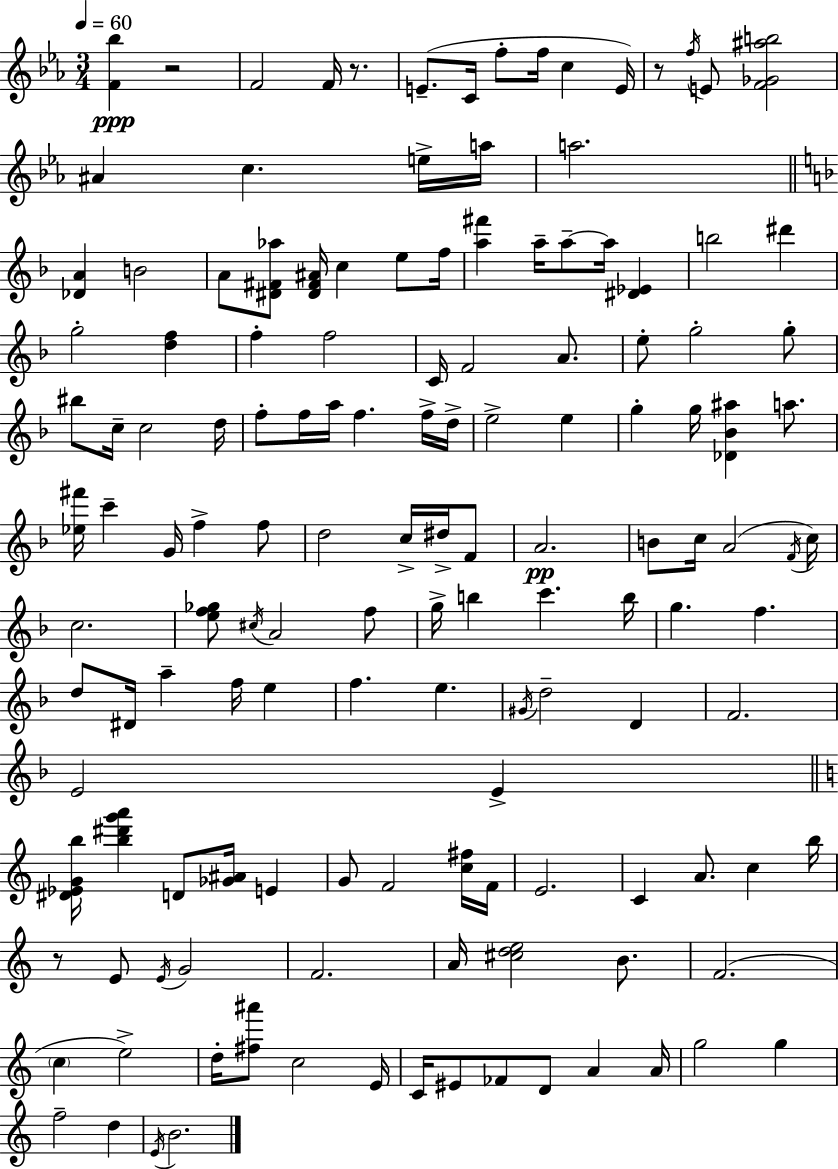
[F4,Bb5]/q R/h F4/h F4/s R/e. E4/e. C4/s F5/e F5/s C5/q E4/s R/e {F5/s} E4/e [F4,Gb4,A#5,B5]/h A#4/q C5/q. E5/s A5/s A5/h. [Db4,A4]/q B4/h A4/e [D#4,F#4,Ab5]/e [D#4,F#4,A#4]/s C5/q E5/e F5/s [A5,F#6]/q A5/s A5/e A5/s [D#4,Eb4]/q B5/h D#6/q G5/h [D5,F5]/q F5/q F5/h C4/s F4/h A4/e. E5/e G5/h G5/e B#5/e C5/s C5/h D5/s F5/e F5/s A5/s F5/q. F5/s D5/s E5/h E5/q G5/q G5/s [Db4,Bb4,A#5]/q A5/e. [Eb5,F#6]/s C6/q G4/s F5/q F5/e D5/h C5/s D#5/s F4/e A4/h. B4/e C5/s A4/h {F4/s} C5/s C5/h. [E5,F5,Gb5]/e {C#5/s} A4/h F5/e G5/s B5/q C6/q. B5/s G5/q. F5/q. D5/e D#4/s A5/q F5/s E5/q F5/q. E5/q. {G#4/s} D5/h D4/q F4/h. E4/h E4/q [D#4,Eb4,G4,B5]/s [B5,D#6,G6,A6]/q D4/e [Gb4,A#4]/s E4/q G4/e F4/h [C5,F#5]/s F4/s E4/h. C4/q A4/e. C5/q B5/s R/e E4/e {E4/s} G4/h F4/h. A4/s [C#5,D5,E5]/h B4/e. F4/h. C5/q E5/h D5/s [F#5,A#6]/e C5/h E4/s C4/s E#4/e Fb4/e D4/e A4/q A4/s G5/h G5/q F5/h D5/q {E4/s} B4/h.